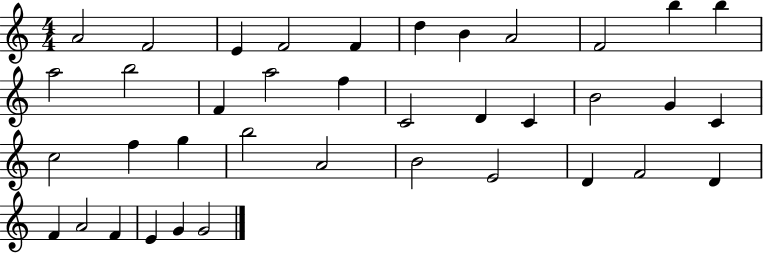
{
  \clef treble
  \numericTimeSignature
  \time 4/4
  \key c \major
  a'2 f'2 | e'4 f'2 f'4 | d''4 b'4 a'2 | f'2 b''4 b''4 | \break a''2 b''2 | f'4 a''2 f''4 | c'2 d'4 c'4 | b'2 g'4 c'4 | \break c''2 f''4 g''4 | b''2 a'2 | b'2 e'2 | d'4 f'2 d'4 | \break f'4 a'2 f'4 | e'4 g'4 g'2 | \bar "|."
}